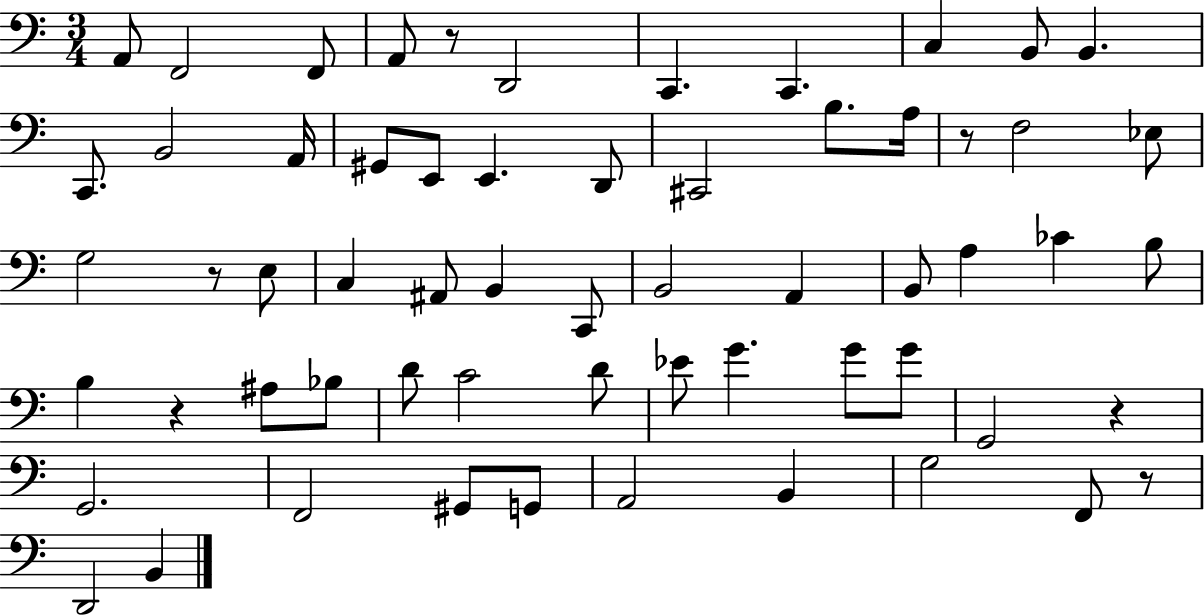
X:1
T:
M:3/4
L:1/8
K:C clef=bass
A,, F,,4 F,, | A,, z D,,4 | C,,3 C,,3 | C,2 B,, B,,3 |
C,,3/2 B,,4 A,,/2 | ^G,, E,, E,,3 D,, | ^C,,4 B,3/2 A,/2 | z F,4 _E, |
G,4 z E, | C,2 ^A,, B,,2 C,, | B,,4 A,,2 | B,, A,2 _C2 B, |
B,2 z2 ^A, _B, | D C4 D | _E G3 G G | G,,4 z2 |
G,,6 | F,,4 ^G,, =G,, | A,,4 B,,2 | G,4 F,, z |
D,,4 B,,2 |]